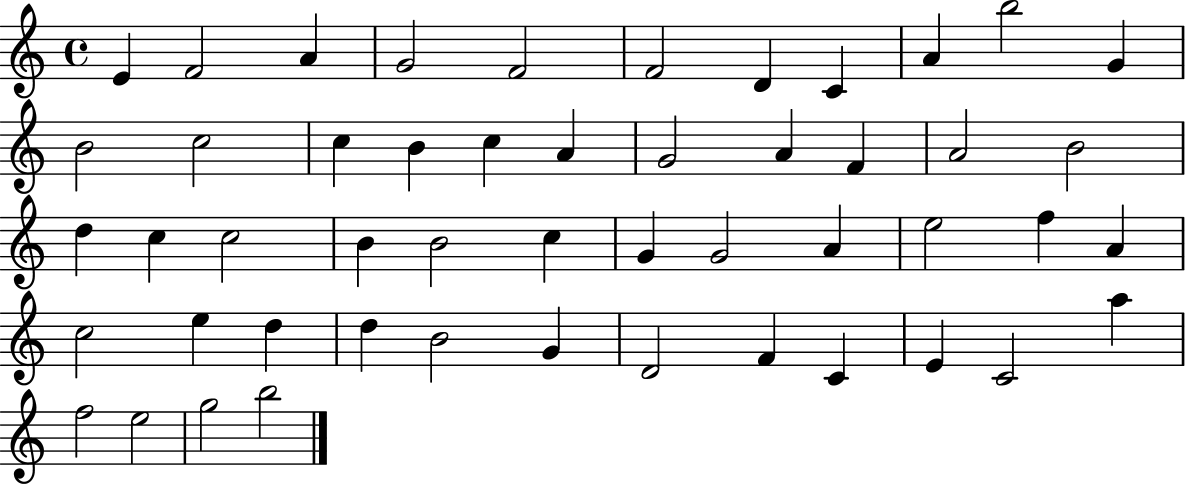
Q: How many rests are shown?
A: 0